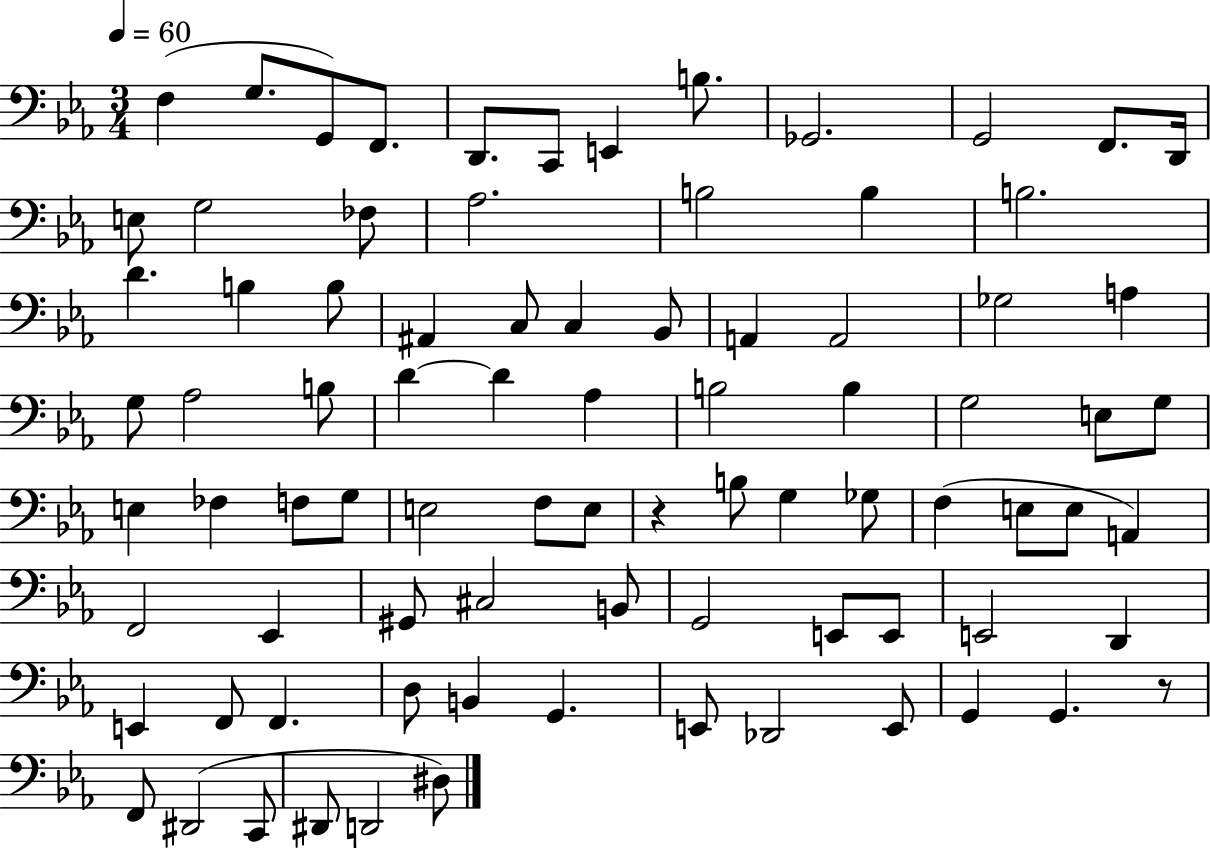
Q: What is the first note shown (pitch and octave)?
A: F3